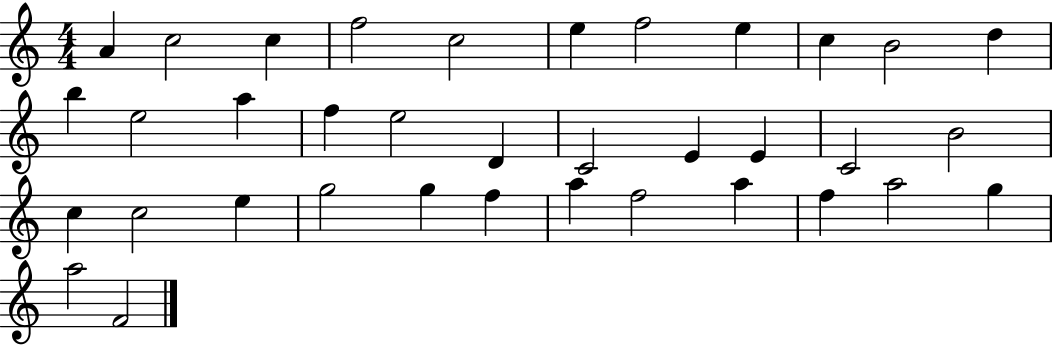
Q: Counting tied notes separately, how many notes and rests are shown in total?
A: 36